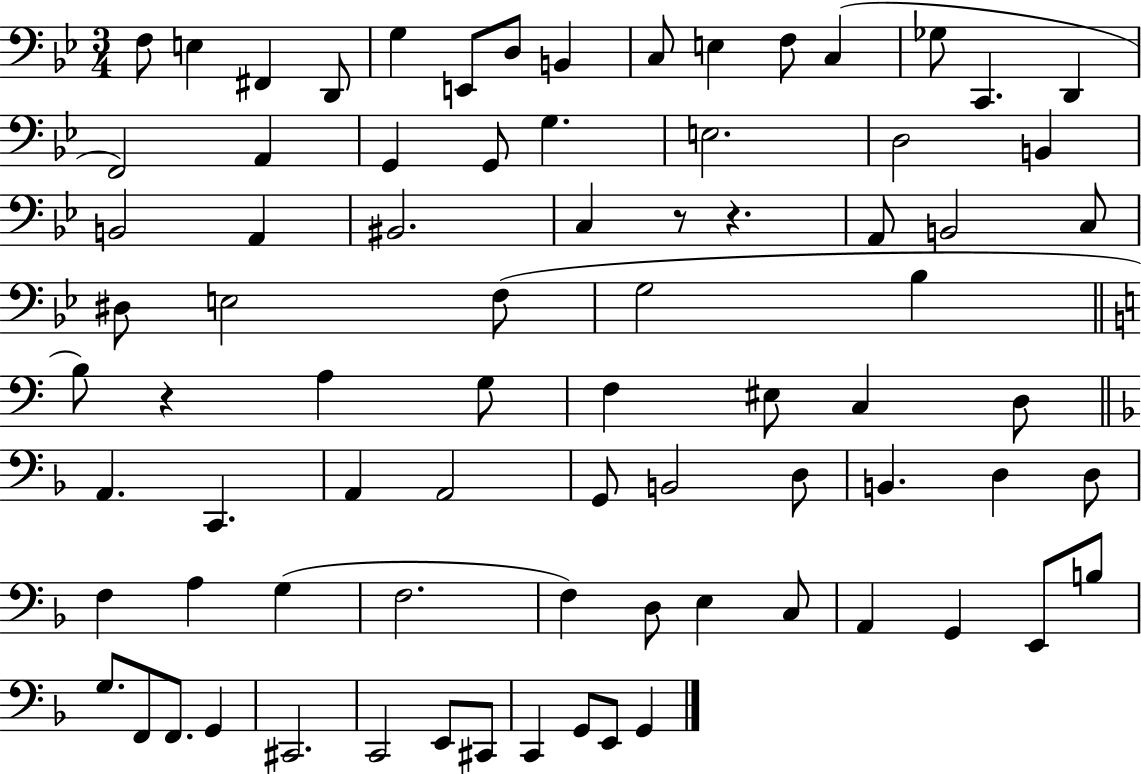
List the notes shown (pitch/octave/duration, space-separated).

F3/e E3/q F#2/q D2/e G3/q E2/e D3/e B2/q C3/e E3/q F3/e C3/q Gb3/e C2/q. D2/q F2/h A2/q G2/q G2/e G3/q. E3/h. D3/h B2/q B2/h A2/q B#2/h. C3/q R/e R/q. A2/e B2/h C3/e D#3/e E3/h F3/e G3/h Bb3/q B3/e R/q A3/q G3/e F3/q E#3/e C3/q D3/e A2/q. C2/q. A2/q A2/h G2/e B2/h D3/e B2/q. D3/q D3/e F3/q A3/q G3/q F3/h. F3/q D3/e E3/q C3/e A2/q G2/q E2/e B3/e G3/e. F2/e F2/e. G2/q C#2/h. C2/h E2/e C#2/e C2/q G2/e E2/e G2/q